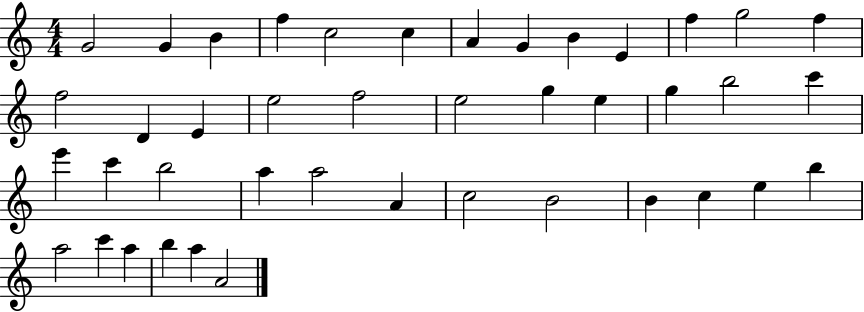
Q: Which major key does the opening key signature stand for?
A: C major